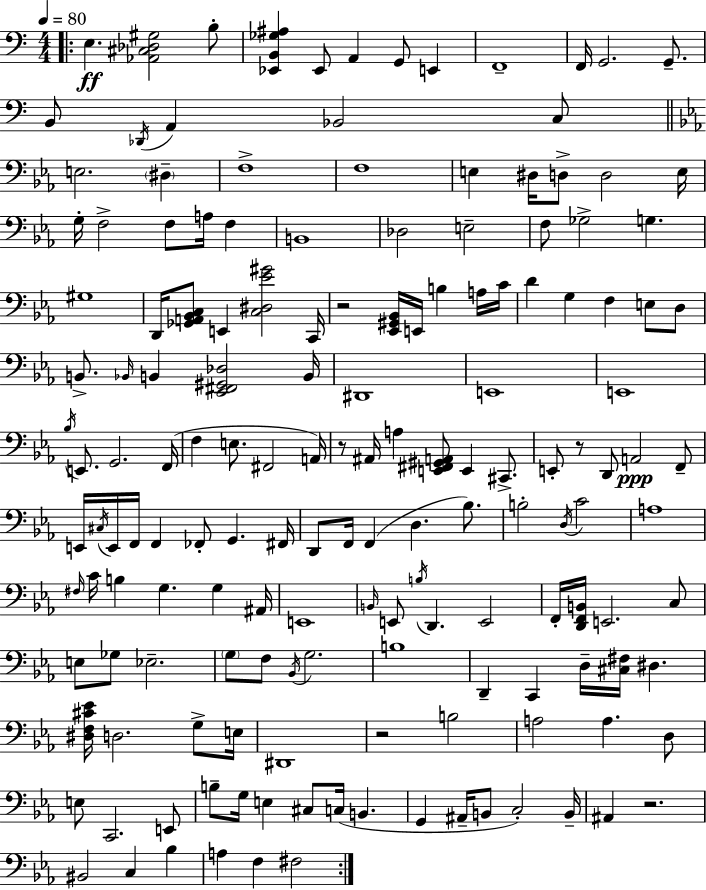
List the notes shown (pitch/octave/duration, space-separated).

E3/q. [Ab2,C#3,Db3,G#3]/h B3/e [Eb2,B2,Gb3,A#3]/q Eb2/e A2/q G2/e E2/q F2/w F2/s G2/h. G2/e. B2/e {Db2/s} A2/q Bb2/h C3/e E3/h. D#3/q F3/w F3/w E3/q D#3/s D3/e D3/h E3/s G3/s F3/h F3/e A3/s F3/q B2/w Db3/h E3/h F3/e Gb3/h G3/q. G#3/w D2/s [Gb2,A2,Bb2,C3]/e E2/q [C3,D#3,Eb4,G#4]/h C2/s R/h [Eb2,G#2,Bb2]/s E2/s B3/q A3/s C4/s D4/q G3/q F3/q E3/e D3/e B2/e. {Bb2/s} B2/q [Eb2,F#2,G#2,Db3]/h B2/s D#2/w E2/w E2/w {Bb3/s} E2/e. G2/h. F2/s F3/q E3/e. F#2/h A2/s R/e A#2/s A3/q [E2,F#2,G#2,A2]/e E2/q C#2/e. E2/e R/e D2/e A2/h F2/e E2/s {C#3/s} E2/s F2/s F2/q Fb2/e G2/q. F#2/s D2/e F2/s F2/q D3/q. Bb3/e. B3/h {D3/s} C4/h A3/w {F#3/s} C4/s B3/q G3/q. G3/q A#2/s E2/w {B2/s} E2/e {B3/s} D2/q. E2/h F2/s [D2,F2,B2]/s E2/h. C3/e E3/e Gb3/e Eb3/h. G3/e F3/e {Bb2/s} G3/h. B3/w D2/q C2/q D3/s [C#3,F#3]/s D#3/q. [D#3,F3,C#4,Eb4]/s D3/h. G3/e E3/s D#2/w R/h B3/h A3/h A3/q. D3/e E3/e C2/h. E2/e B3/e G3/s E3/q C#3/e C3/s B2/q. G2/q A#2/s B2/e C3/h B2/s A#2/q R/h. B#2/h C3/q Bb3/q A3/q F3/q F#3/h